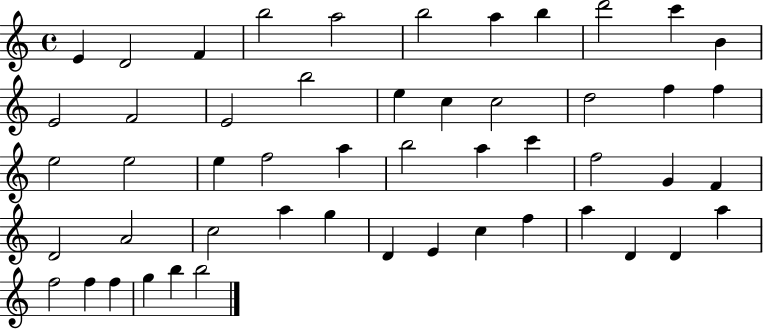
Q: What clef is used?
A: treble